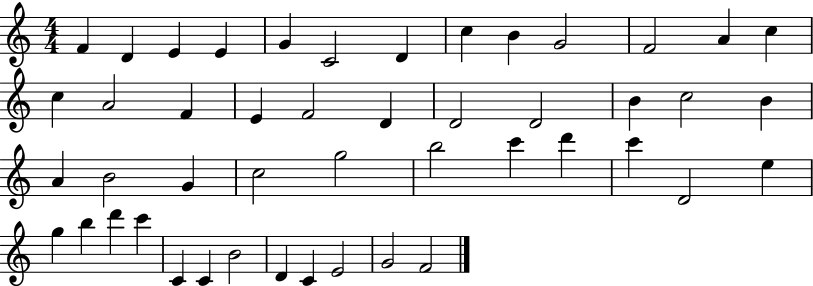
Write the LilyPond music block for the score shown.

{
  \clef treble
  \numericTimeSignature
  \time 4/4
  \key c \major
  f'4 d'4 e'4 e'4 | g'4 c'2 d'4 | c''4 b'4 g'2 | f'2 a'4 c''4 | \break c''4 a'2 f'4 | e'4 f'2 d'4 | d'2 d'2 | b'4 c''2 b'4 | \break a'4 b'2 g'4 | c''2 g''2 | b''2 c'''4 d'''4 | c'''4 d'2 e''4 | \break g''4 b''4 d'''4 c'''4 | c'4 c'4 b'2 | d'4 c'4 e'2 | g'2 f'2 | \break \bar "|."
}